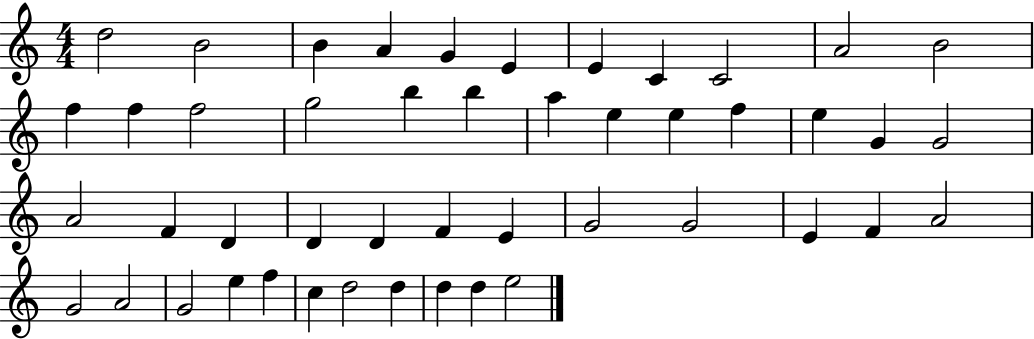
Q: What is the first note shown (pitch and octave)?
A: D5